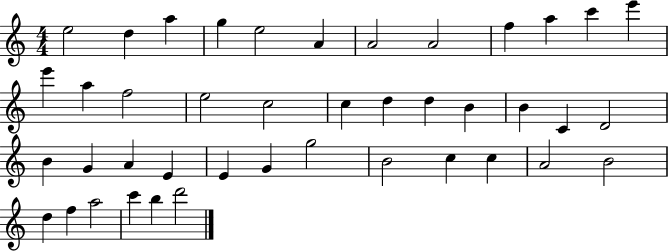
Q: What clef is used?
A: treble